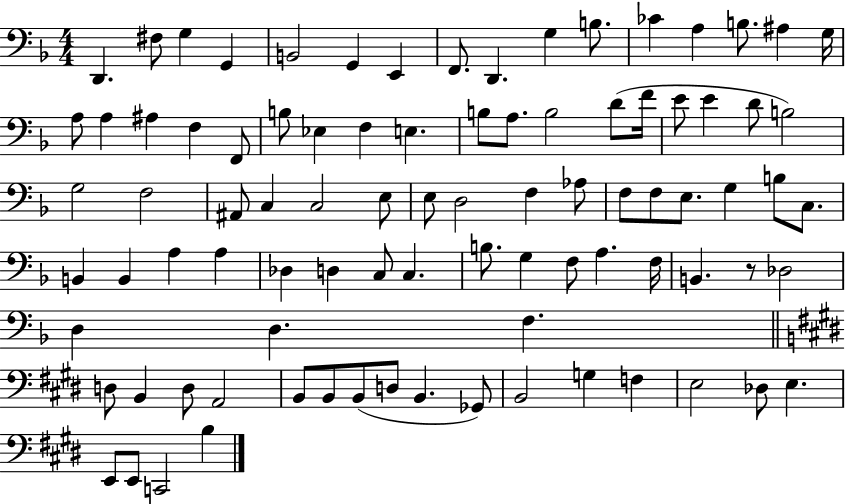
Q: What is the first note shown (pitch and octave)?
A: D2